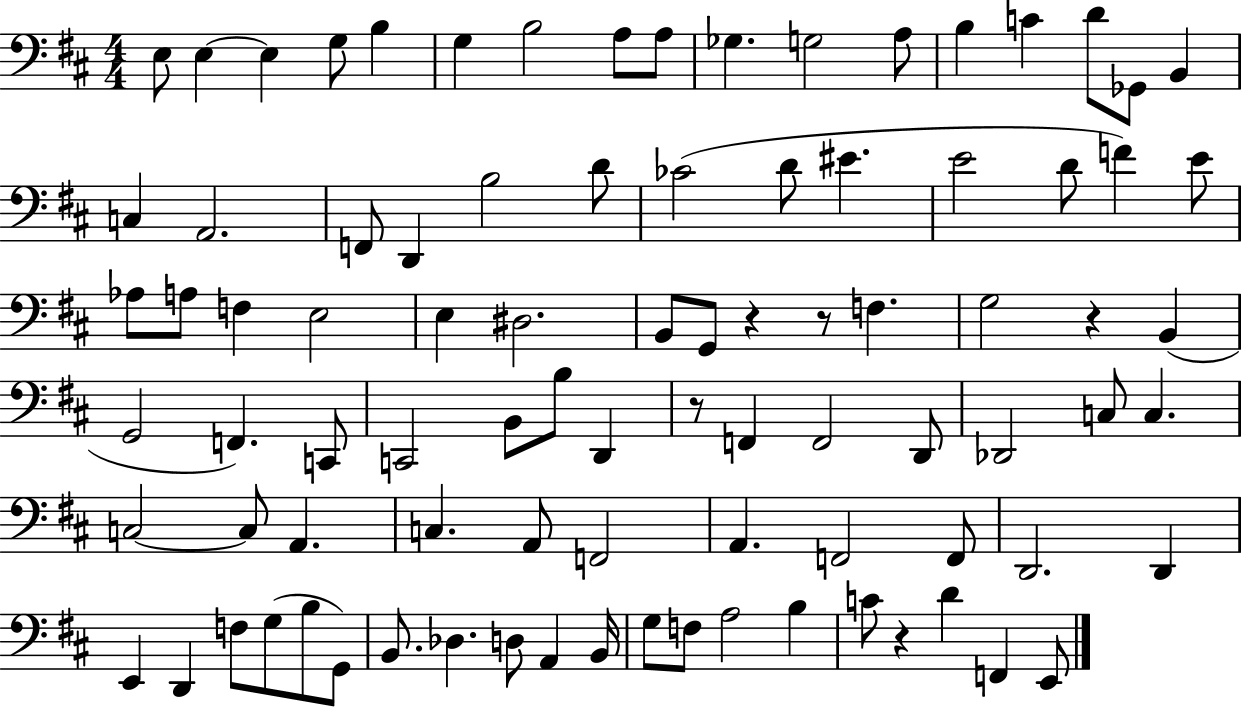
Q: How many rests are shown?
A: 5